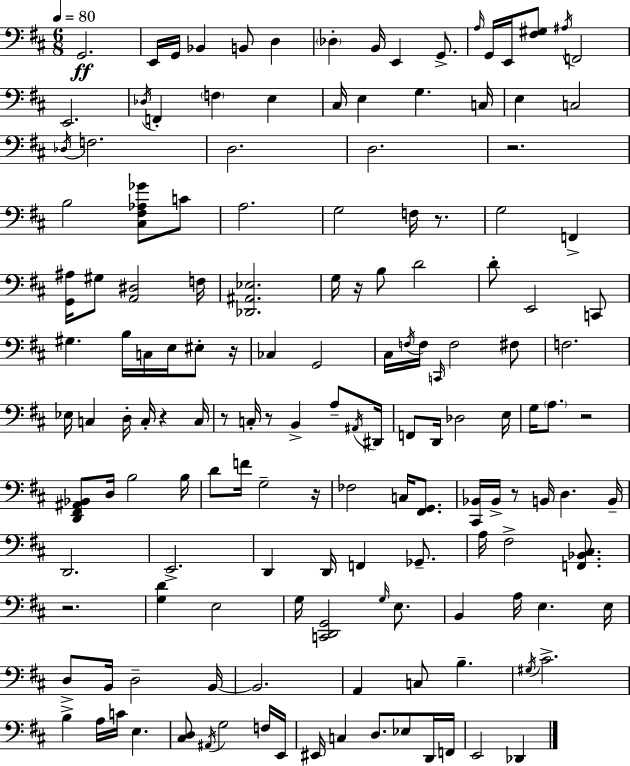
{
  \clef bass
  \numericTimeSignature
  \time 6/8
  \key d \major
  \tempo 4 = 80
  g,2.\ff | e,16 g,16 bes,4 b,8 d4 | \parenthesize des4-. b,16 e,4 g,8.-> | \grace { a16 } g,16 e,16 <fis gis>8 \acciaccatura { ais16 } f,2 | \break e,2. | \acciaccatura { des16 } f,4-. \parenthesize f4 e4 | cis16 e4 g4. c16 | e4 c2 | \break \acciaccatura { des16 } f2. | d2. | d2. | r2. | \break b2 <cis fis aes ges'>8 c'8 | a2. | g2 f16 r8. | g2 f,4-> | \break <g, ais>16 gis8 <a, dis>2 f16 | <des, ais, ees>2. | g16 r16 b8 d'2 | d'8-. e,2 c,8 | \break gis4. b16 c16 e16 eis8-. r16 | ces4 g,2 | cis16 \acciaccatura { f16 } f16 \grace { c,16 } f2 fis8 | f2. | \break ees16 c4 d16-. c16-. r4 c16 | r8 c16-. r8 b,4-> a8-- \acciaccatura { ais,16 } dis,16 | f,8 d,16 des2 e16 | g16 \parenthesize a8. r2 | \break <d, fis, ais, bes,>8 d16 b2 b16 | d'8 f'16 g2-- r16 | fes2 c16 <fis, g,>8. | <cis, bes,>16 bes,16-> r8 b,16 d4. b,16-- | \break d,2. | e,2.-> | d,4 d,16 f,4 ges,8.-- | a16 fis2-> <f, bes, cis>8. | \break r2. | <g d'>4 e2 | g16 <c, d, g,>2 \grace { g16 } e8. | b,4 a16 e4. e16 | \break d8-> b,16 d2-- b,16~ | b,2. | a,4 c8 b4.-- | \acciaccatura { gis16 } cis'2.-> | \break b4-> a16 c'16 e4. | <cis d>8 \acciaccatura { ais,16 } g2 f16 e,16 | eis,16 c4 d8. ees8 d,16 f,16 | e,2 des,4 | \break \bar "|."
}